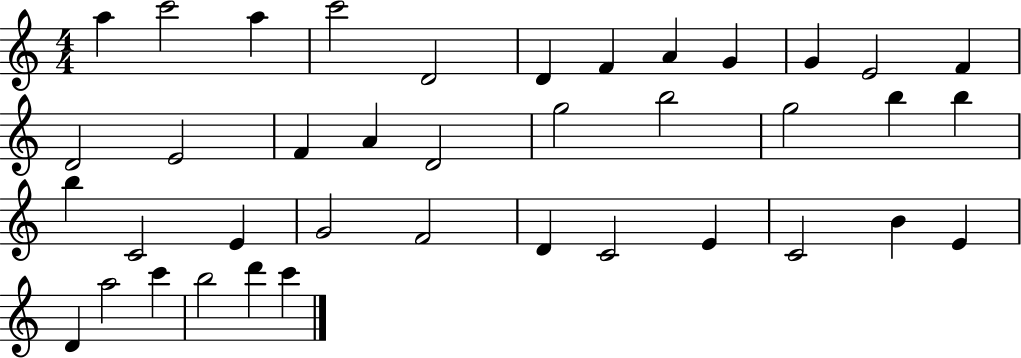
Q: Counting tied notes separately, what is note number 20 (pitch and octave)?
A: G5